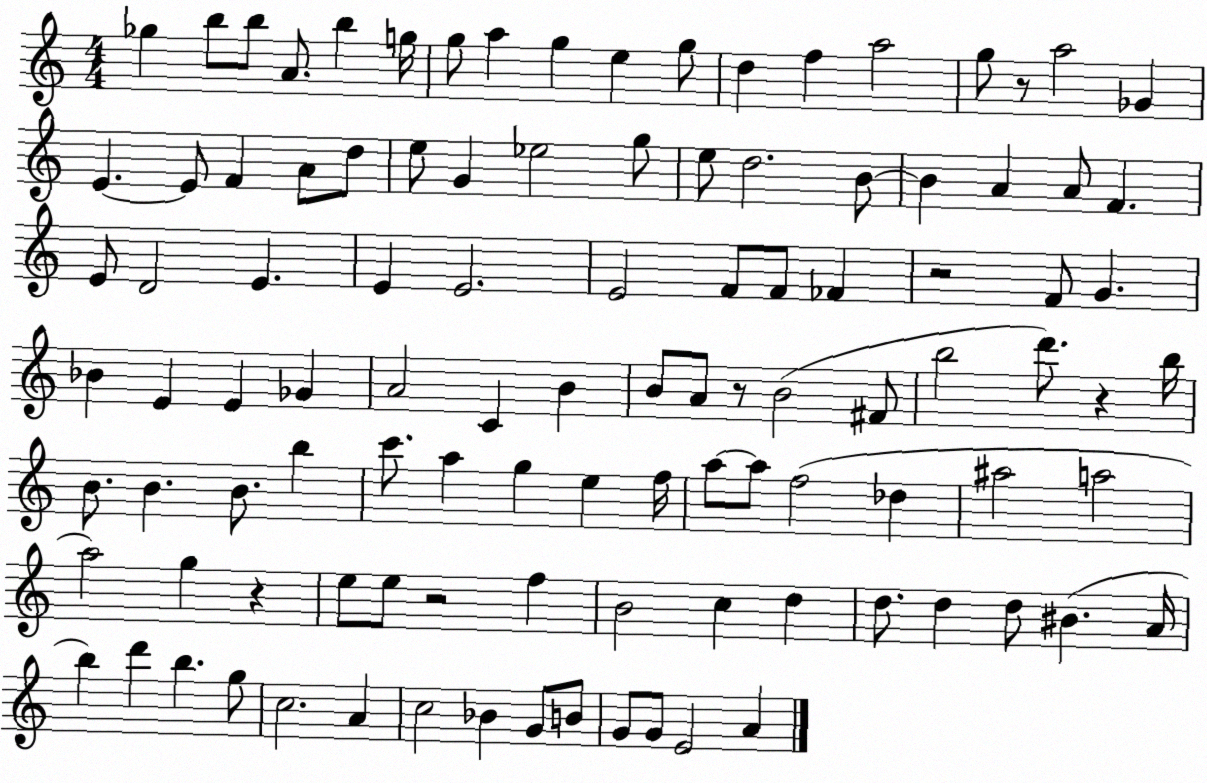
X:1
T:
M:4/4
L:1/8
K:C
_g2 b b A3/2 b2 =g/2 | g a2 g2 e2 g | d2 f2 a4 | g z a4 _G2 |
E3- E F2 A d | e G2 _e4 g | e d6 B- | B2 A2 A F3 |
E D4 E3 | E2 E6 | E4 F F _F2 | z4 F G3 |
_B2 E2 E2 _G2 | A4 C2 B2 | B A z (B4 ^F | b4 d'3/2) z2 b/2 |
B3/2 B3 B3/2 b2 | c'3/2 a2 g2 e2 f/2 | a- a (f4 _d2 | ^a4 =a4 |
a4) g2 z2 | e e z4 f2 | B4 c2 d2 | d3/2 d2 d (^B3 A/2 |
b2) d'2 b3 g | c6 A2 | c4 _B2 G =B | G G E4 A2 |]